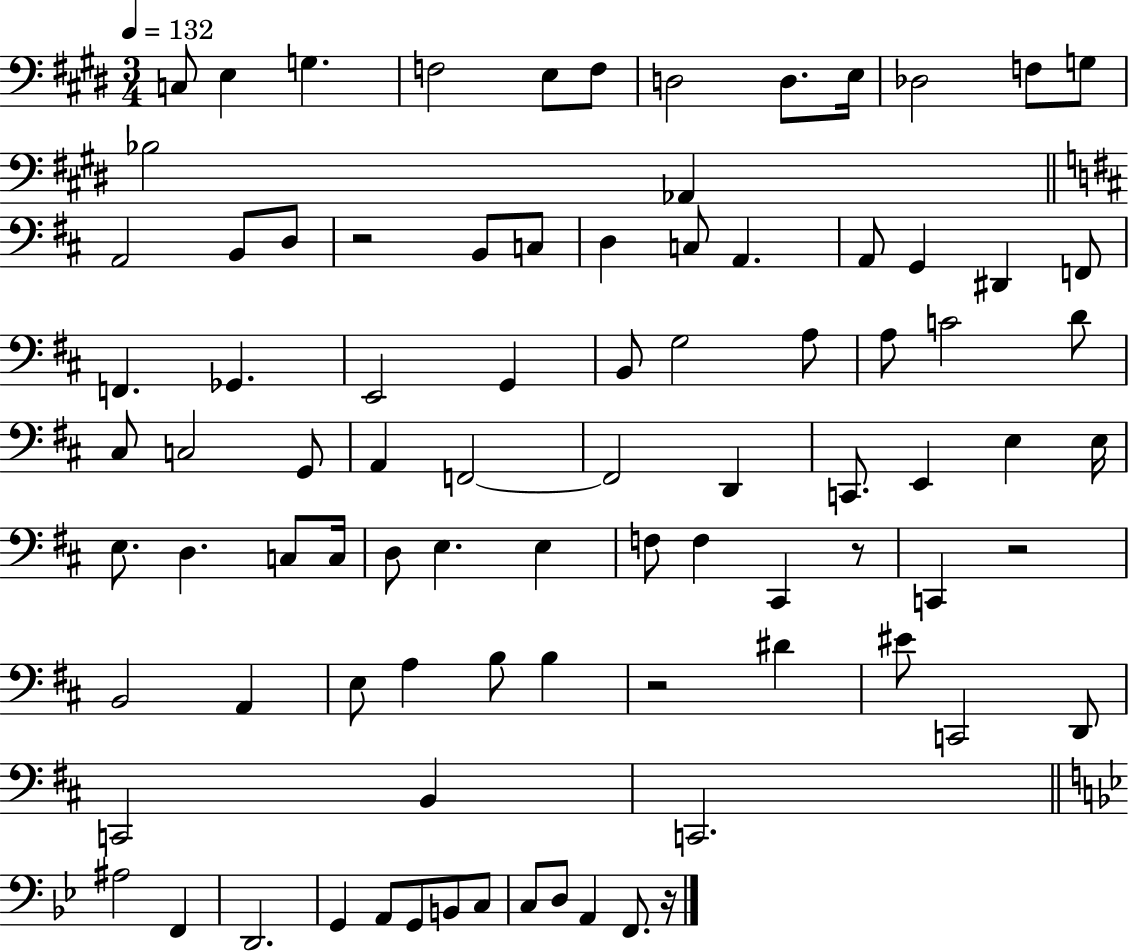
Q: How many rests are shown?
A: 5